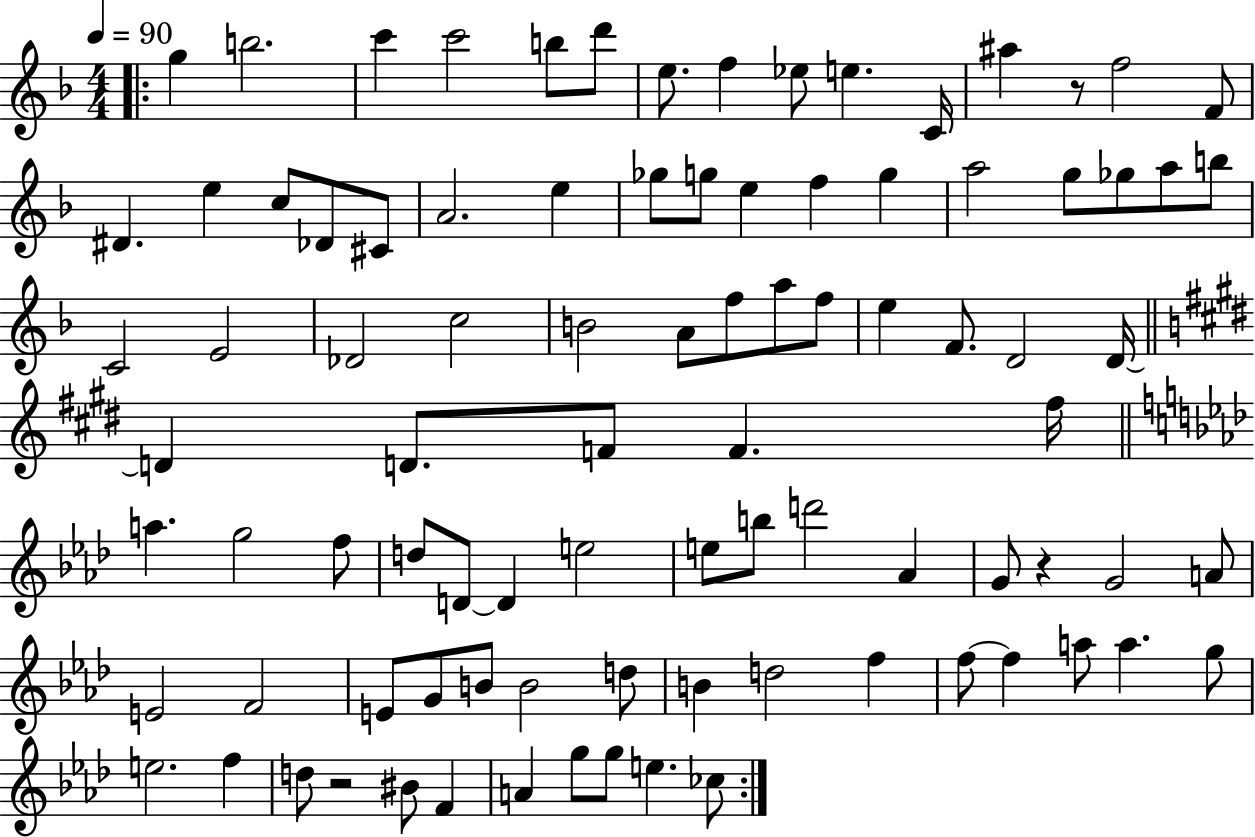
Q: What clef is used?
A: treble